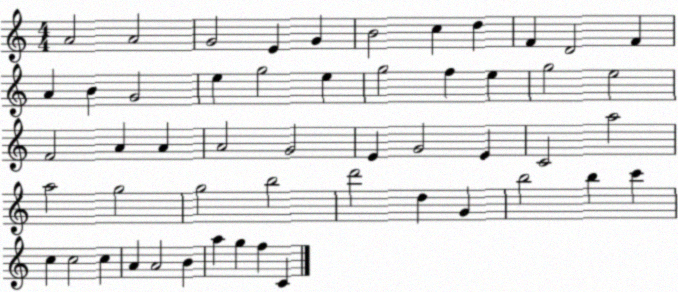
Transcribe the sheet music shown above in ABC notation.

X:1
T:
M:4/4
L:1/8
K:C
A4 A4 | G4 E2 G2 | B4 c2 d2 | F2 D4 F2 |
A2 B2 G4 | e2 g4 e2 | g4 f2 e2 | g4 e4 |
F4 A2 A2 | A4 G4 | E2 G4 E2 | C4 a4 |
a4 g4 | g4 b4 | d'4 d2 G2 | b4 b2 c'2 |
c2 c4 c2 | A2 A4 B2 | a2 g2 f2 C2 |]